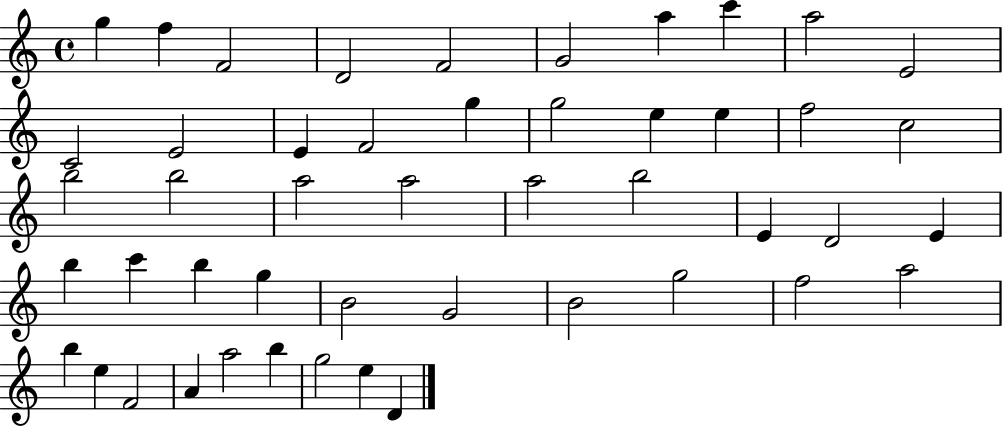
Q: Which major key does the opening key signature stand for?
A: C major